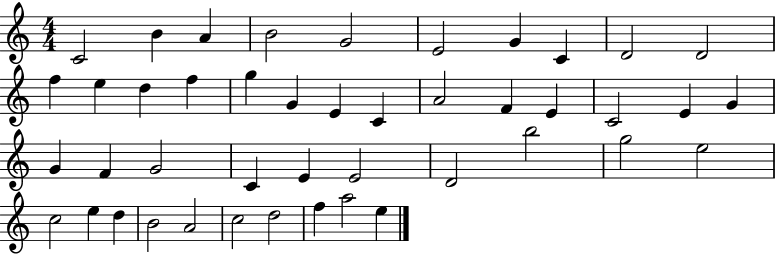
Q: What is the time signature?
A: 4/4